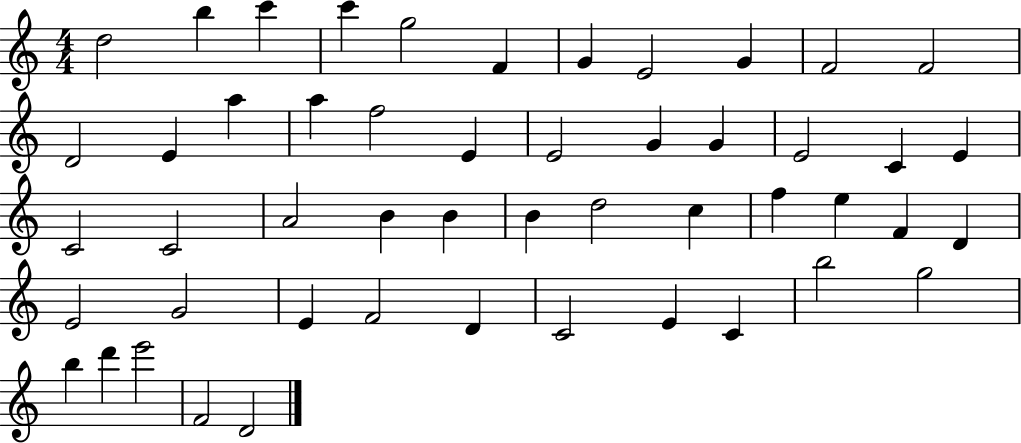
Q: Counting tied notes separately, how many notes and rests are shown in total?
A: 50